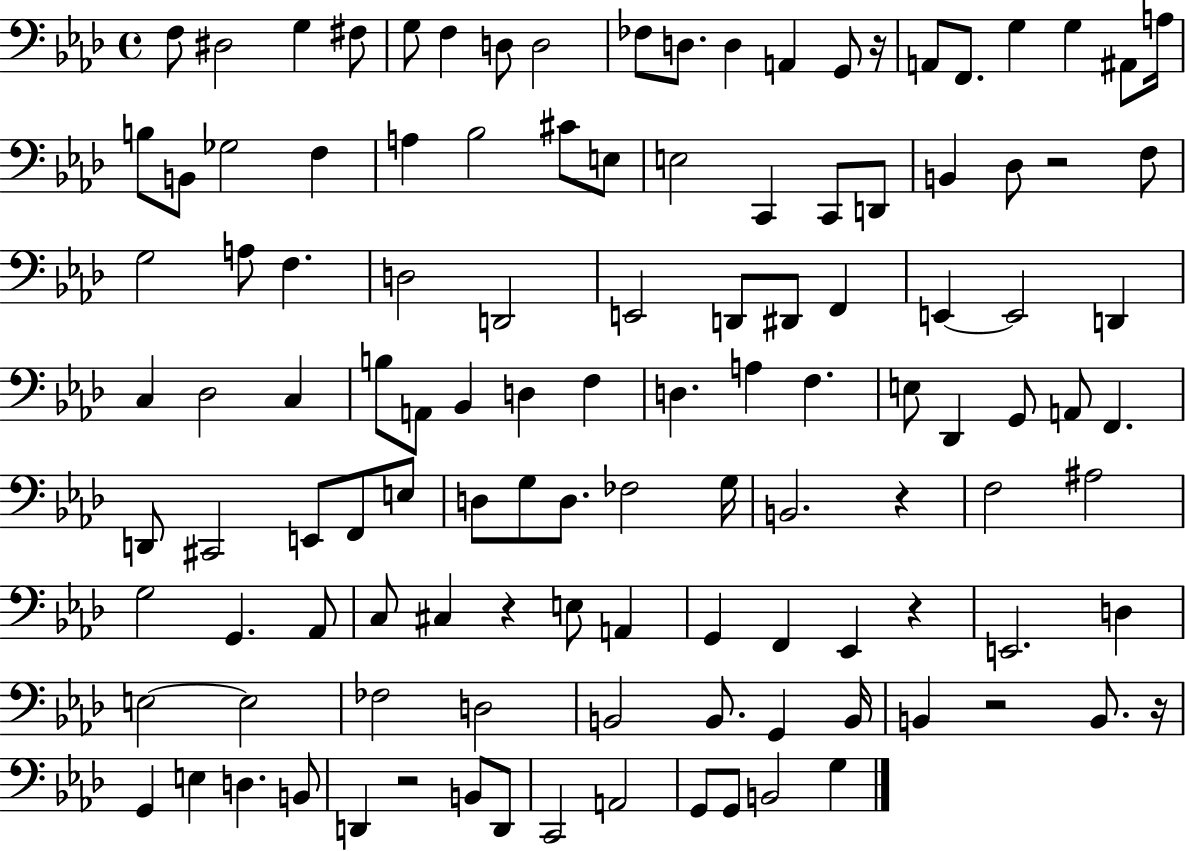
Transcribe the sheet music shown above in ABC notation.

X:1
T:
M:C
L:1/8
K:Ab clef=bass
F, ^D,4 G,2 ^F, | G, F,2 =D, =D,4 | _F, =D,3/2 =D,2 =A,,2 G,, z/2 | =A,, F,,3/2 G,2 G,2 ^A,, =A,/2 |
=B, =B,, _G,4 F,2 | =A,2 B,4 ^C =E, | =E,4 C,,2 C,, =D,, | =B,,2 D, z4 F, |
G,4 =A, F,3 | =D,4 =D,,4 | =E,,4 =D,, ^D,, F,,2 | =E,,2- =E,,4 =D,,2 |
C,2 D,4 C,2 | =B, =A,, _B,,2 =D,2 F,2 | =D,3 =A,2 F,3 | =E, D,,2 G,, =A,, F,,3 |
=D,, ^C,,4 =E,, F,, =E, | =D, G, =D,3/2 _F,4 G,/2 | =B,,6 z2 | F,4 ^A,4 |
G,4 G,,3 A,, | C, ^C,2 z2 =E, =A,,2 | G,,2 F,,2 E,,2 z2 | =E,,6 =D,2 |
=E,4- =E,4 | _F,4 =D,4 | =B,,4 =B,,3/2 G,,2 =B,,/2 | =B,,2 z4 =B,,3/2 z/2 |
G,,2 =E,2 =D,3 =B,, | =D,,2 z4 =B,, =D,, | C,,4 =A,,4 | G,, G,, =B,,4 G,2 |]